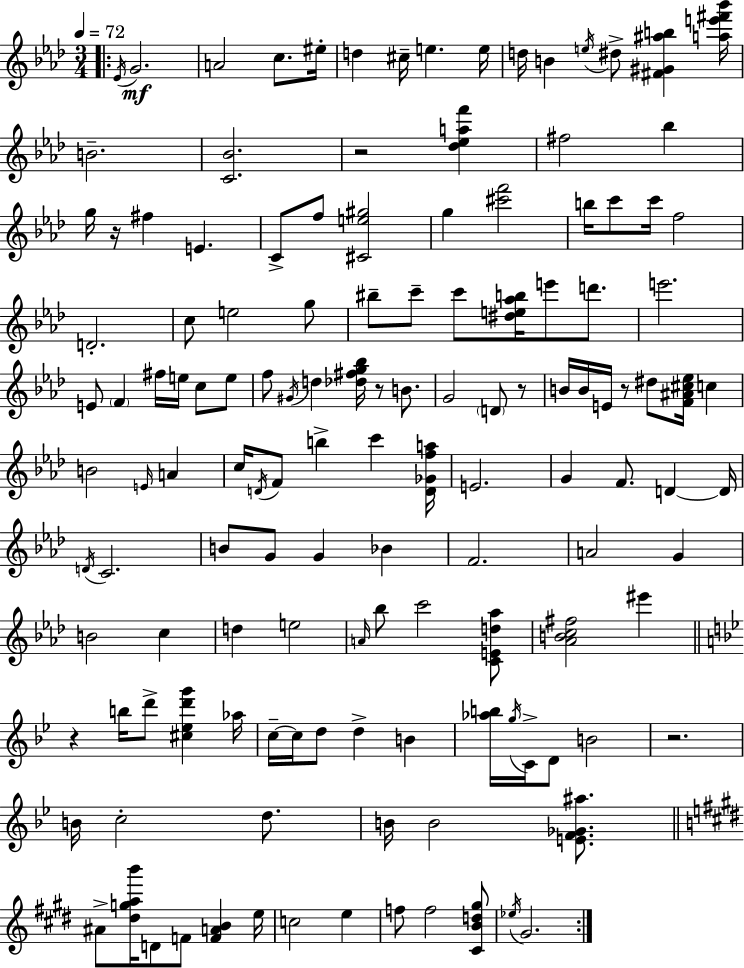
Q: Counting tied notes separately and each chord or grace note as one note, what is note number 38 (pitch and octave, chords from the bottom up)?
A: C6